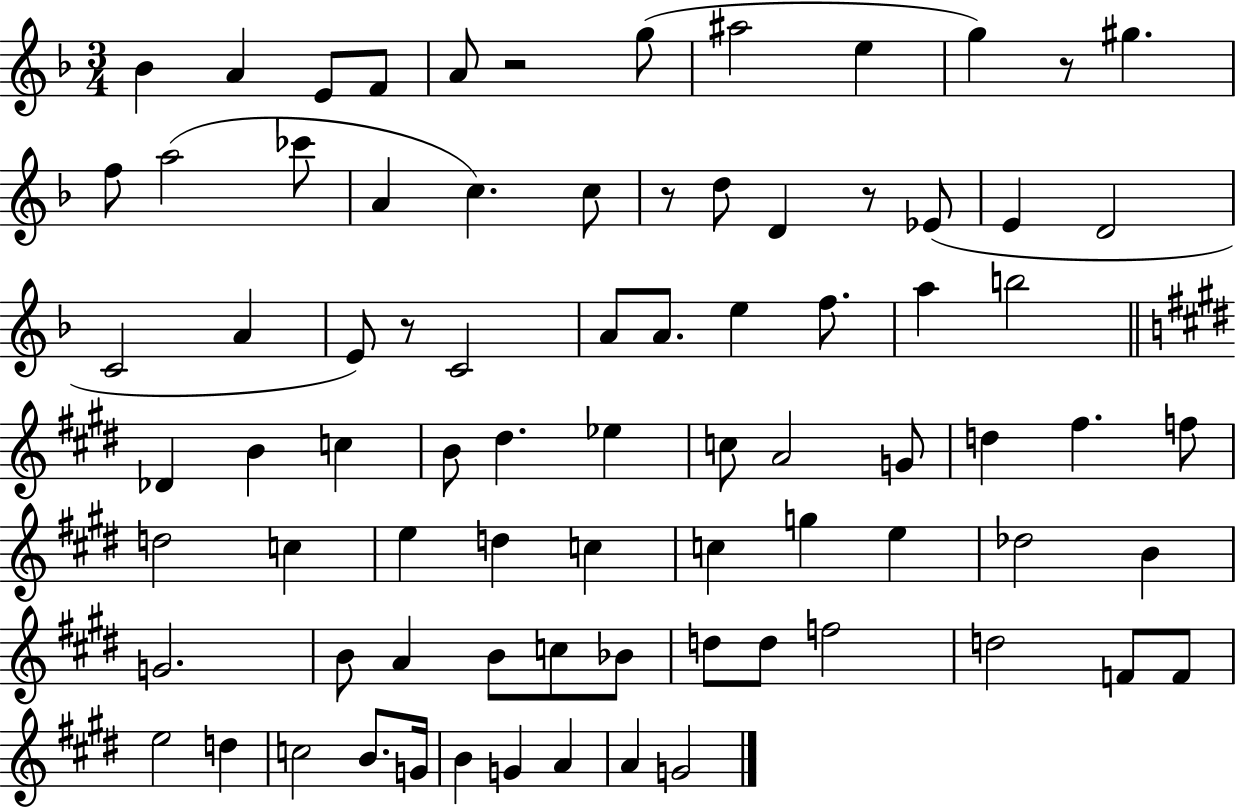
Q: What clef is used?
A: treble